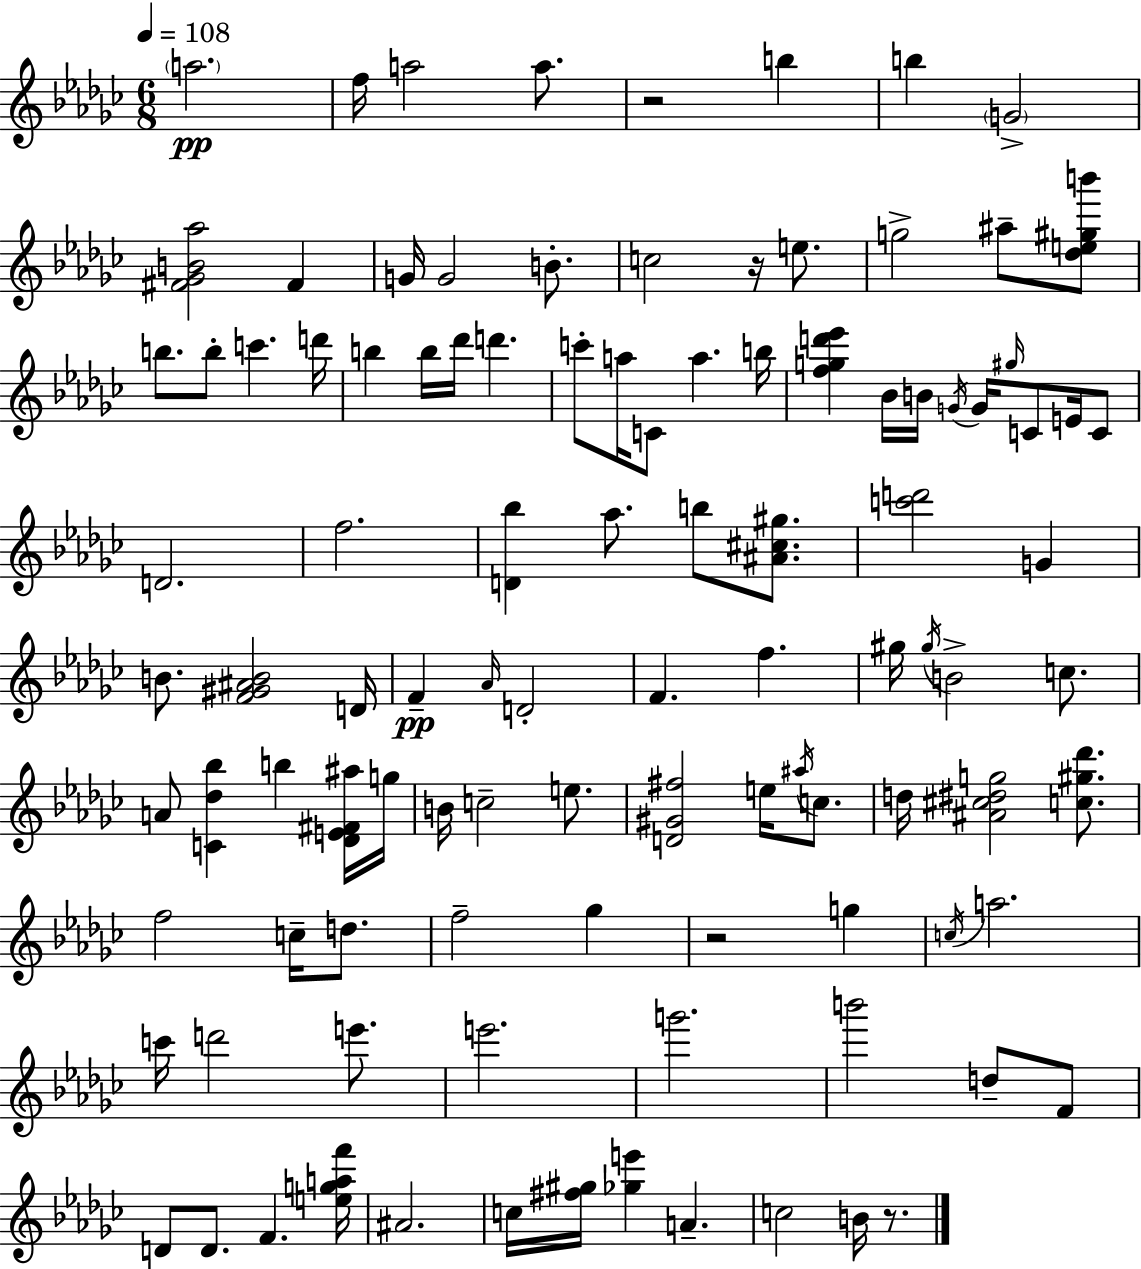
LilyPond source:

{
  \clef treble
  \numericTimeSignature
  \time 6/8
  \key ees \minor
  \tempo 4 = 108
  \parenthesize a''2.\pp | f''16 a''2 a''8. | r2 b''4 | b''4 \parenthesize g'2-> | \break <fis' ges' b' aes''>2 fis'4 | g'16 g'2 b'8.-. | c''2 r16 e''8. | g''2-> ais''8-- <des'' e'' gis'' b'''>8 | \break b''8. b''8-. c'''4. d'''16 | b''4 b''16 des'''16 d'''4. | c'''8-. a''16 c'8 a''4. b''16 | <f'' g'' d''' ees'''>4 bes'16 b'16 \acciaccatura { g'16 } g'16 \grace { gis''16 } c'8 e'16 c'8 | \break d'2. | f''2. | <d' bes''>4 aes''8. b''8 <ais' cis'' gis''>8. | <c''' d'''>2 g'4 | \break b'8. <f' gis' ais' b'>2 d'16 | f'4--\pp \grace { aes'16 } d'2-. | f'4. f''4. | gis''16 \acciaccatura { gis''16 } b'2-> c''8. | \break a'8 <c' des'' bes''>4 b''4 <des' e' fis' ais''>16 g''16 | b'16 c''2-- e''8. | <d' gis' fis''>2 e''16 \acciaccatura { ais''16 } c''8. | d''16 <ais' cis'' dis'' g''>2 <c'' gis'' des'''>8. | \break f''2 c''16-- d''8. | f''2-- ges''4 | r2 g''4 | \acciaccatura { c''16 } a''2. | \break c'''16 d'''2 e'''8. | e'''2. | g'''2. | b'''2 d''8-- f'8 | \break d'8 d'8. f'4. <e'' g'' a'' f'''>16 | ais'2. | c''16 <fis'' gis''>16 <ges'' e'''>4 a'4.-- | c''2 b'16 r8. | \break \bar "|."
}